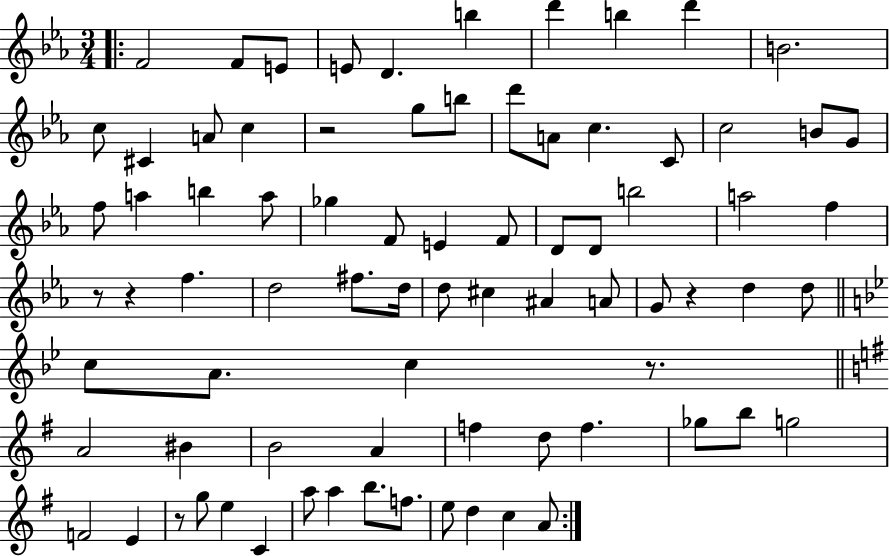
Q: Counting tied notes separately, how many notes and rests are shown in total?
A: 79